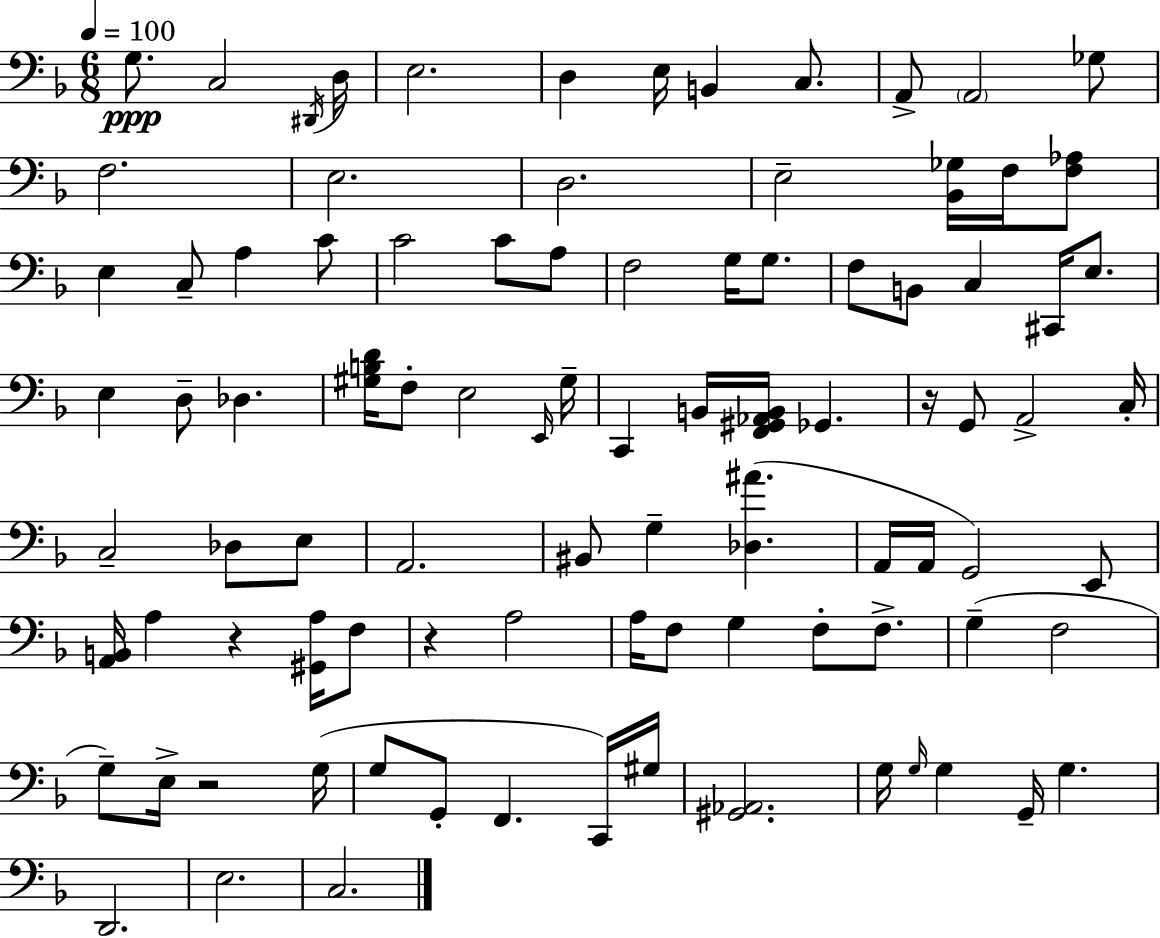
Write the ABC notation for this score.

X:1
T:
M:6/8
L:1/8
Q:1/4=100
K:F clef=bass
!ppp!G,3/2 C,4 {/^D,,/2} =D,/2 | E,6 | D,2 E,/2 =B,,2 C,3/2 | !accent!A,, A,,4 _G, |
F,6 | E,6 | D,6 | !tenuto!E,4 [B,,_G,]/2 F,/2 [F,_A,] |
E,2 !tenuto!C, A,2 C | C4 C A, | F,4 G,/2 G,3/2 | F, =B,, C,2 ^C,,/2 E,3/2 |
E,2 !tenuto!D, _D,3 | [^G,=B,D]/2 .F, E,4 {E,,/2} !tenuto!^G,/2 | C,,2 =B,,/2 [F,,^G,,_A,,=B,,]/2 _G,,3 | z/2 G,, !accent!A,,4 .C,/2 |
!tenuto!C,4 _D, E, | A,,6 | ^B,, !tenuto!G,2 ([_D,^A]3 | A,,/2 A,,/2 G,,4) E,, |
[A,,=B,,]/2 A,2 z2 [^G,,A,]/2 F, | z2 A,4 | A,/2 F, G,2 .F, !accent!F,3/2 | (!tenuto!G,2 F,4 |
!tenuto!G,) !accent!E,/2 z4 (G,/2 | G, .G,, F,,3 C,,/2) ^G,/2 | [^G,,_A,,]6 | G,/2 {G,/2} G,2 !tenuto!G,,/2 G,3 |
D,,6 | E,6 | C,6 |]